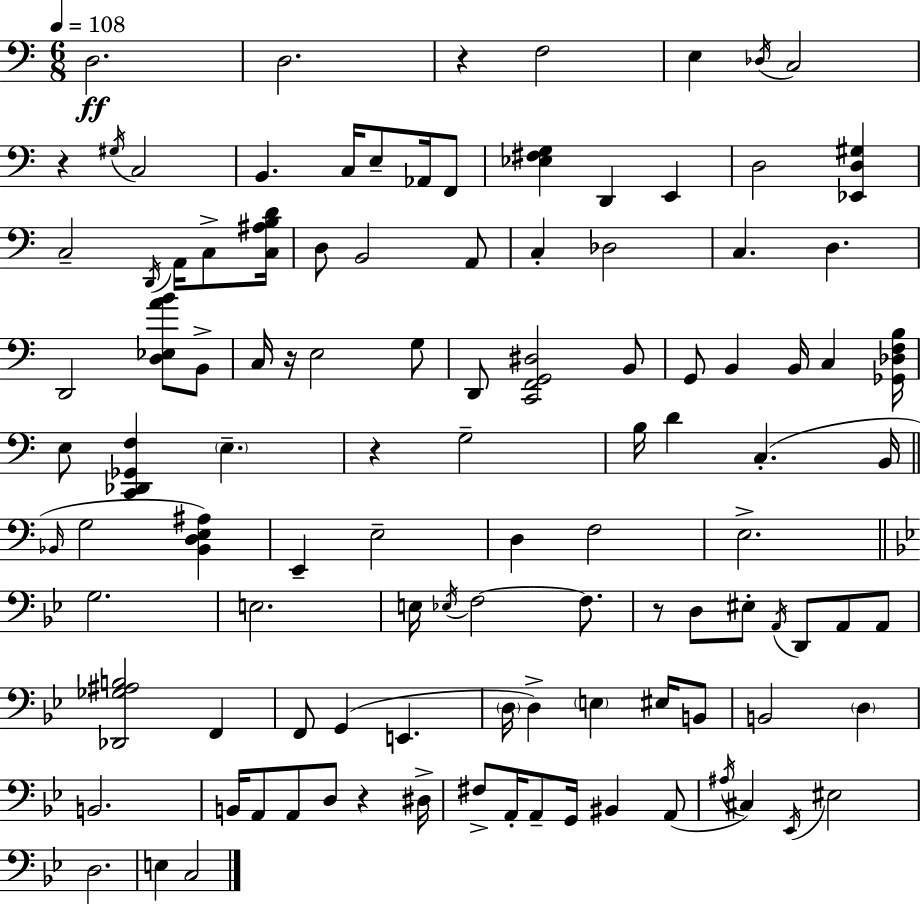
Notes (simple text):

D3/h. D3/h. R/q F3/h E3/q {Db3/s} C3/h R/q {G#3/s} C3/h B2/q. C3/s E3/e Ab2/s F2/e [Eb3,F#3,G3]/q D2/q E2/q D3/h [Eb2,D3,G#3]/q C3/h {D2/s} A2/s C3/e [C3,A#3,B3,D4]/s D3/e B2/h A2/e C3/q Db3/h C3/q. D3/q. D2/h [D3,Eb3,A4,B4]/e B2/e C3/s R/s E3/h G3/e D2/e [C2,F2,G2,D#3]/h B2/e G2/e B2/q B2/s C3/q [Gb2,Db3,F3,B3]/s E3/e [C2,Db2,Gb2,F3]/q E3/q. R/q G3/h B3/s D4/q C3/q. B2/s {Bb2/s} G3/h [Bb2,D3,E3,A#3]/q E2/q E3/h D3/q F3/h E3/h. G3/h. E3/h. E3/s {Eb3/s} F3/h F3/e. R/e D3/e E#3/e {A2/s} D2/e A2/e A2/e [Db2,Gb3,A#3,B3]/h F2/q F2/e G2/q E2/q. D3/s D3/q E3/q E#3/s B2/e B2/h D3/q B2/h. B2/s A2/e A2/e D3/e R/q D#3/s F#3/e A2/s A2/e G2/s B#2/q A2/e {A#3/s} C#3/q {Eb2/s} E#3/h D3/h. E3/q C3/h